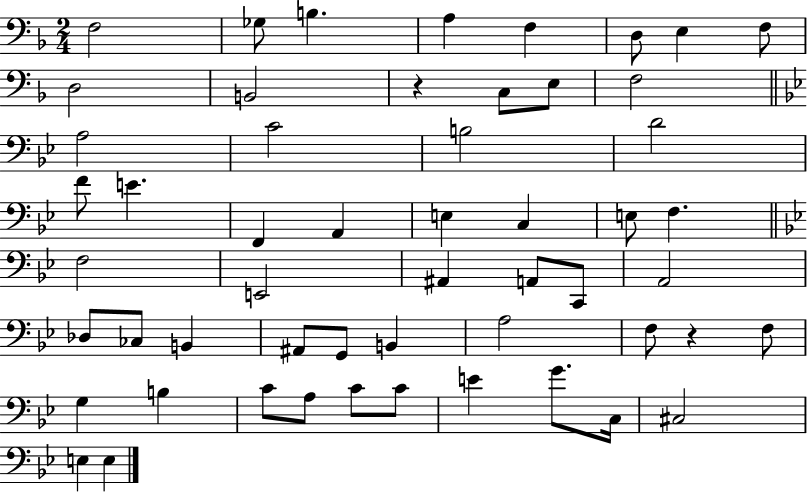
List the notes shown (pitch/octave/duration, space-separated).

F3/h Gb3/e B3/q. A3/q F3/q D3/e E3/q F3/e D3/h B2/h R/q C3/e E3/e F3/h A3/h C4/h B3/h D4/h F4/e E4/q. F2/q A2/q E3/q C3/q E3/e F3/q. F3/h E2/h A#2/q A2/e C2/e A2/h Db3/e Cb3/e B2/q A#2/e G2/e B2/q A3/h F3/e R/q F3/e G3/q B3/q C4/e A3/e C4/e C4/e E4/q G4/e. C3/s C#3/h E3/q E3/q